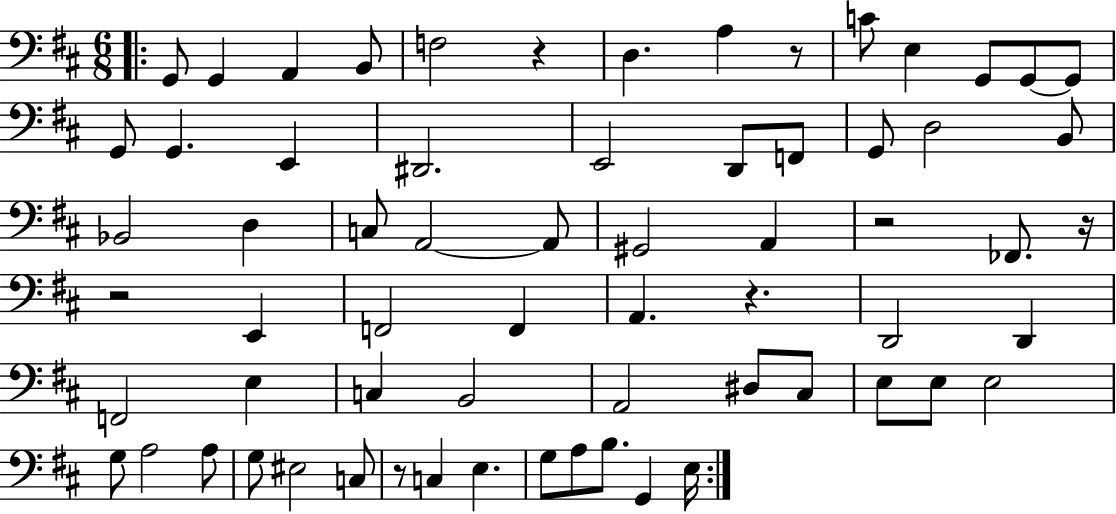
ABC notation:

X:1
T:
M:6/8
L:1/8
K:D clef=bass
|: G,, G,,2 A,,2 B,, | =F,4 z2 | D,3 A,2 z | =C E,2 G,, G,,- G,, |
G,, G,,3 E,,2 | ^D,,6 | E,,4 D,, =F,, | G,, D,4 B,, |
_B,,4 D,2 | =C, A,,4- A,, | ^G,,4 A,,2 | z4 _F,,3/2 z/2 |
z4 E,,2 | =F,,4 =F,,2 | A,,3 z3 | D,,4 D,,2 |
=F,,4 E,2 | =C,2 B,,4 | A,,4 ^D, C, | E, E, E,4 |
G, A,4 A, | G, ^E,4 =C, | z =C,2 E,3 | G, A, B,3/2 G,,2 E,/2 :|